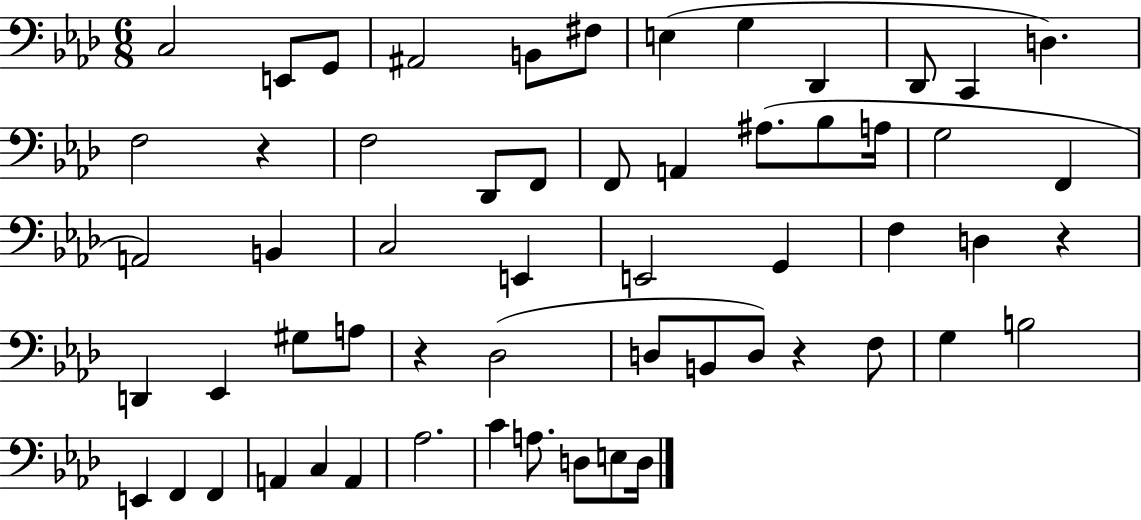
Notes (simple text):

C3/h E2/e G2/e A#2/h B2/e F#3/e E3/q G3/q Db2/q Db2/e C2/q D3/q. F3/h R/q F3/h Db2/e F2/e F2/e A2/q A#3/e. Bb3/e A3/s G3/h F2/q A2/h B2/q C3/h E2/q E2/h G2/q F3/q D3/q R/q D2/q Eb2/q G#3/e A3/e R/q Db3/h D3/e B2/e D3/e R/q F3/e G3/q B3/h E2/q F2/q F2/q A2/q C3/q A2/q Ab3/h. C4/q A3/e. D3/e E3/e D3/s